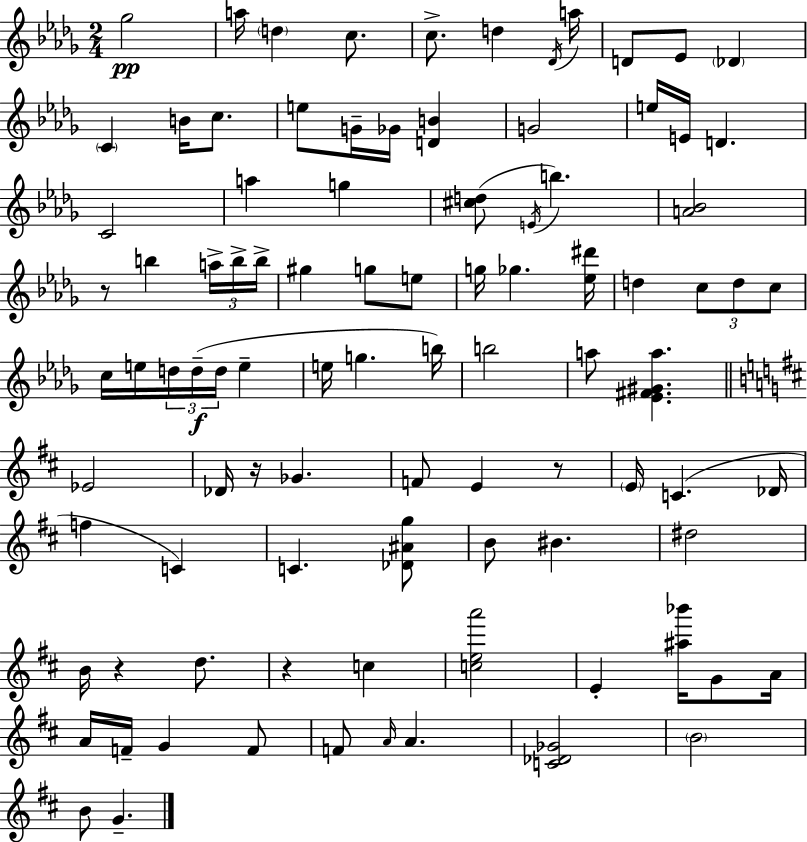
Gb5/h A5/s D5/q C5/e. C5/e. D5/q {Db4/s} A5/s D4/e Eb4/e Db4/q C4/q B4/s C5/e. E5/e G4/s Gb4/s [D4,B4]/q G4/h E5/s E4/s D4/q. C4/h A5/q G5/q [C#5,D5]/e {E4/s} B5/q. [A4,Bb4]/h R/e B5/q 3(A5/s B5/s B5/s) G#5/q G5/e E5/e G5/s Gb5/q. [Eb5,D#6]/s D5/q 3(C5/e D5/e C5/e) C5/s E5/s 3(D5/s D5/s D5/s) E5/q E5/s G5/q. B5/s B5/h A5/e [Eb4,F#4,G#4,A5]/q. Eb4/h Db4/s R/s Gb4/q. F4/e E4/q R/e E4/s C4/q. Db4/s F5/q C4/q C4/q. [Db4,A#4,G5]/e B4/e B#4/q. D#5/h B4/s R/q D5/e. R/q C5/q [C5,E5,A6]/h E4/q [A#5,Bb6]/s G4/e A4/s A4/s F4/s G4/q F4/e F4/e {A4/s} A4/q. [C4,Db4,Gb4]/h B4/h B4/e G4/q.